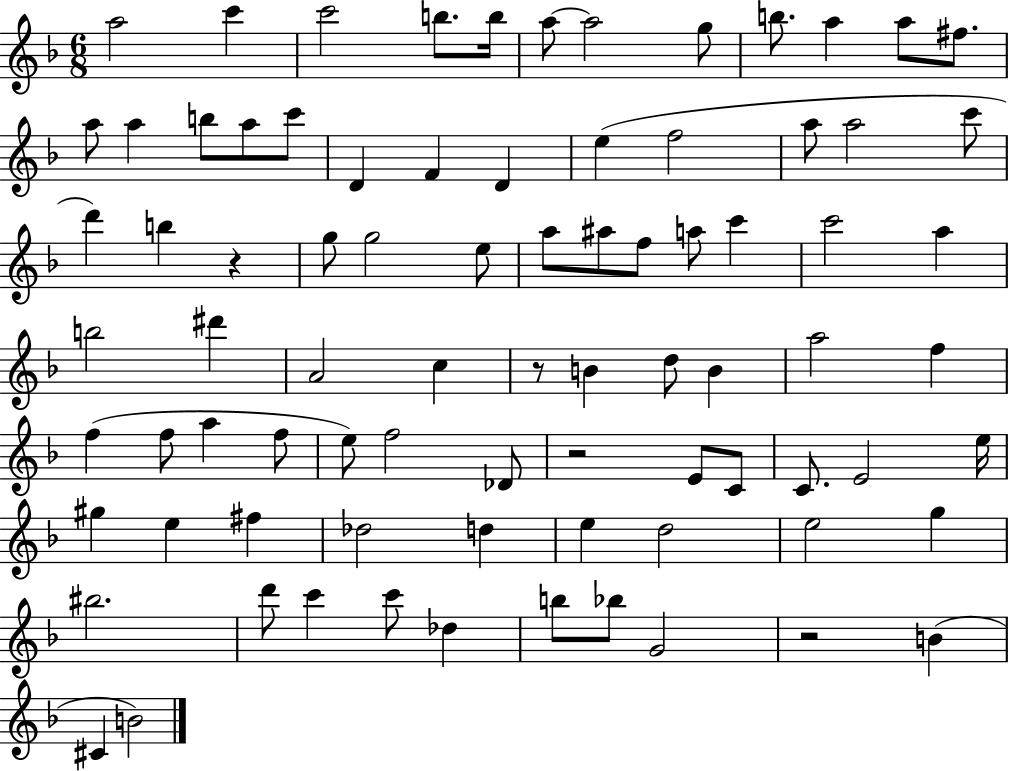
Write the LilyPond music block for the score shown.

{
  \clef treble
  \numericTimeSignature
  \time 6/8
  \key f \major
  a''2 c'''4 | c'''2 b''8. b''16 | a''8~ a''2 g''8 | b''8. a''4 a''8 fis''8. | \break a''8 a''4 b''8 a''8 c'''8 | d'4 f'4 d'4 | e''4( f''2 | a''8 a''2 c'''8 | \break d'''4) b''4 r4 | g''8 g''2 e''8 | a''8 ais''8 f''8 a''8 c'''4 | c'''2 a''4 | \break b''2 dis'''4 | a'2 c''4 | r8 b'4 d''8 b'4 | a''2 f''4 | \break f''4( f''8 a''4 f''8 | e''8) f''2 des'8 | r2 e'8 c'8 | c'8. e'2 e''16 | \break gis''4 e''4 fis''4 | des''2 d''4 | e''4 d''2 | e''2 g''4 | \break bis''2. | d'''8 c'''4 c'''8 des''4 | b''8 bes''8 g'2 | r2 b'4( | \break cis'4 b'2) | \bar "|."
}